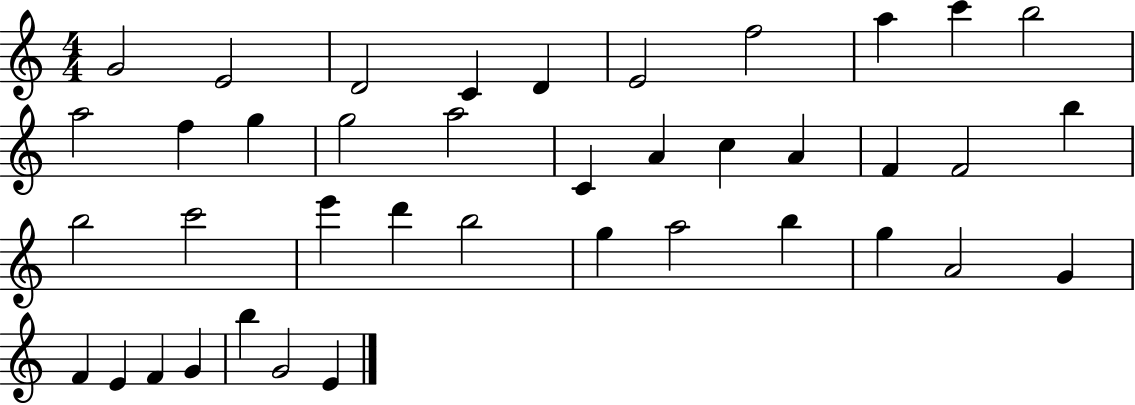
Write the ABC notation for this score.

X:1
T:
M:4/4
L:1/8
K:C
G4 E4 | D4 C2 D2 | E4 f4 | a2 c'2 b4 |
a4 f2 g2 | g4 a4 | C2 A2 c2 A2 | F2 F4 b2 |
b4 c'4 | e'2 d'2 b4 | g2 a4 b2 | g2 A4 G2 |
F2 E2 F2 G2 | b2 G4 E2 |]